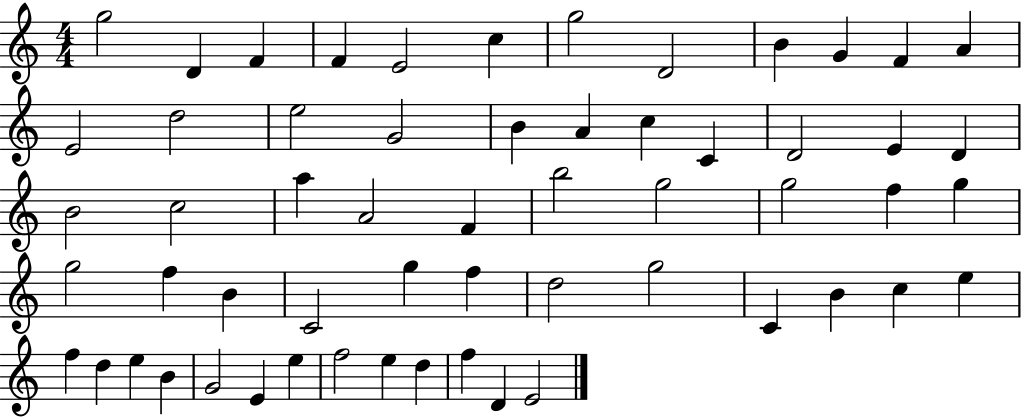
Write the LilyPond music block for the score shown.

{
  \clef treble
  \numericTimeSignature
  \time 4/4
  \key c \major
  g''2 d'4 f'4 | f'4 e'2 c''4 | g''2 d'2 | b'4 g'4 f'4 a'4 | \break e'2 d''2 | e''2 g'2 | b'4 a'4 c''4 c'4 | d'2 e'4 d'4 | \break b'2 c''2 | a''4 a'2 f'4 | b''2 g''2 | g''2 f''4 g''4 | \break g''2 f''4 b'4 | c'2 g''4 f''4 | d''2 g''2 | c'4 b'4 c''4 e''4 | \break f''4 d''4 e''4 b'4 | g'2 e'4 e''4 | f''2 e''4 d''4 | f''4 d'4 e'2 | \break \bar "|."
}